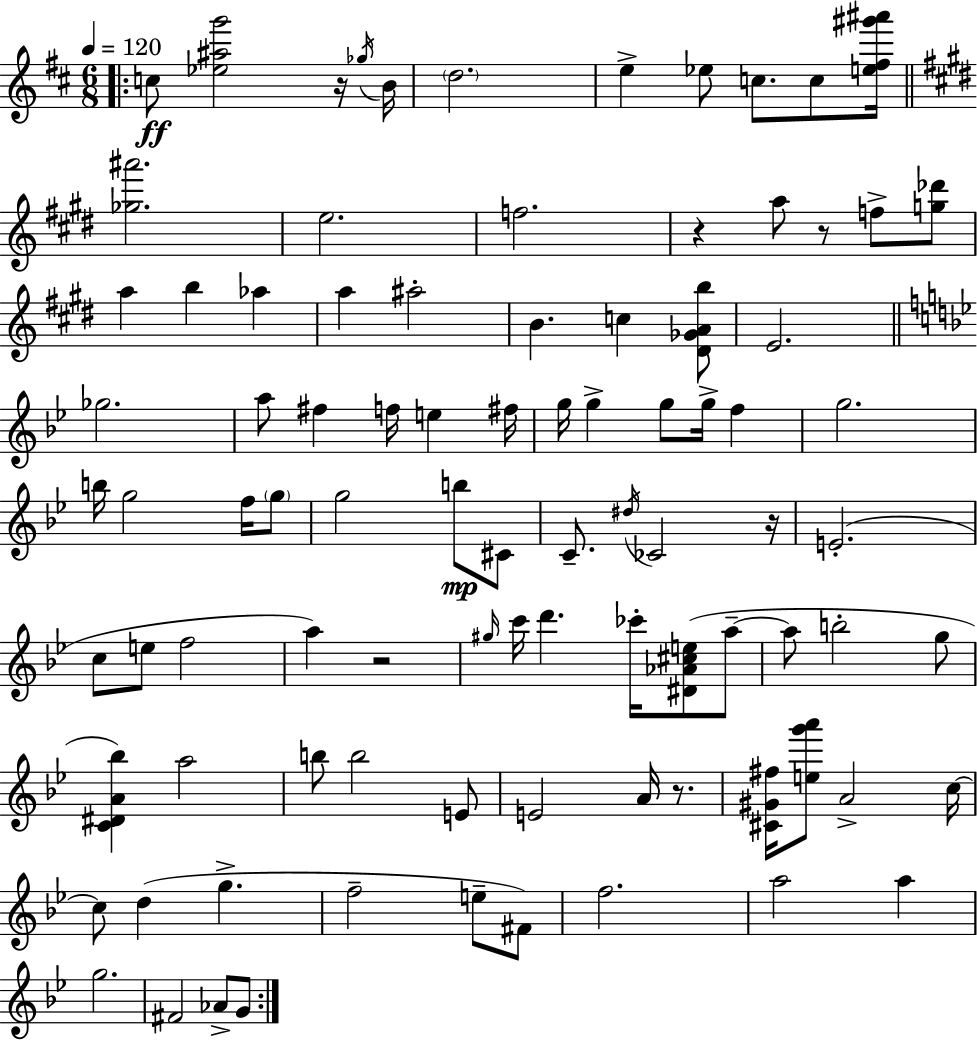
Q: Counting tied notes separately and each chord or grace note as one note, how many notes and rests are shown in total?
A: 91